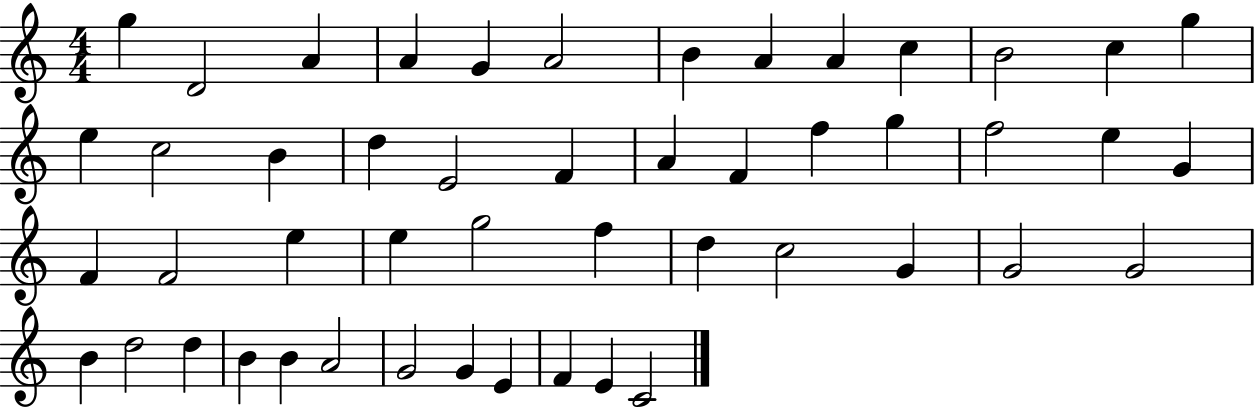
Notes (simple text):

G5/q D4/h A4/q A4/q G4/q A4/h B4/q A4/q A4/q C5/q B4/h C5/q G5/q E5/q C5/h B4/q D5/q E4/h F4/q A4/q F4/q F5/q G5/q F5/h E5/q G4/q F4/q F4/h E5/q E5/q G5/h F5/q D5/q C5/h G4/q G4/h G4/h B4/q D5/h D5/q B4/q B4/q A4/h G4/h G4/q E4/q F4/q E4/q C4/h